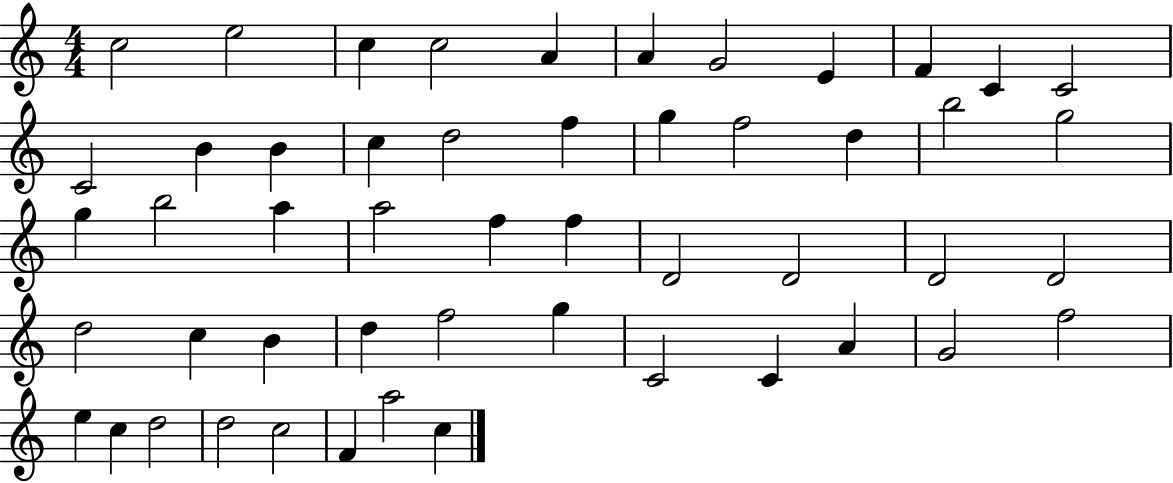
{
  \clef treble
  \numericTimeSignature
  \time 4/4
  \key c \major
  c''2 e''2 | c''4 c''2 a'4 | a'4 g'2 e'4 | f'4 c'4 c'2 | \break c'2 b'4 b'4 | c''4 d''2 f''4 | g''4 f''2 d''4 | b''2 g''2 | \break g''4 b''2 a''4 | a''2 f''4 f''4 | d'2 d'2 | d'2 d'2 | \break d''2 c''4 b'4 | d''4 f''2 g''4 | c'2 c'4 a'4 | g'2 f''2 | \break e''4 c''4 d''2 | d''2 c''2 | f'4 a''2 c''4 | \bar "|."
}